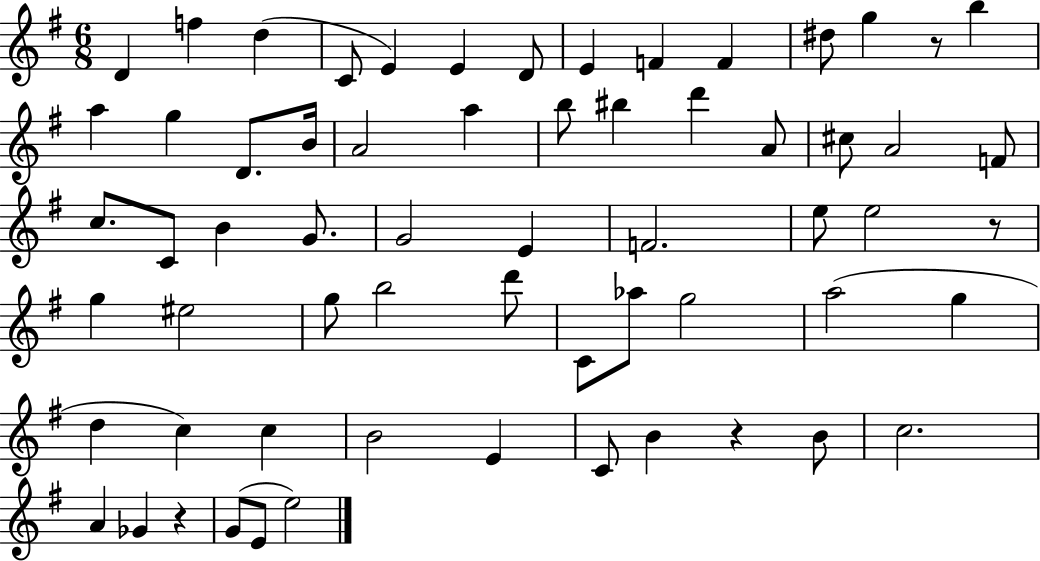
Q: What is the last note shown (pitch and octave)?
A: E5